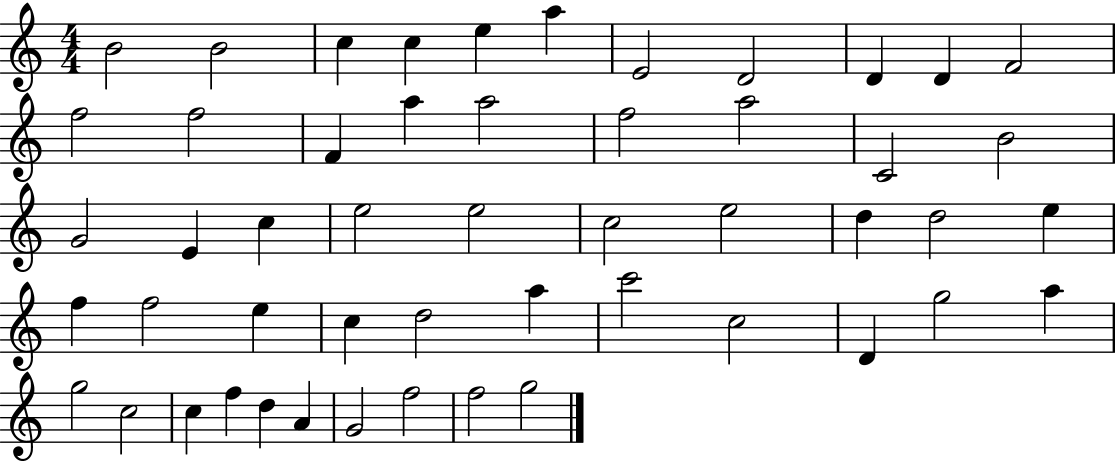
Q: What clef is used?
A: treble